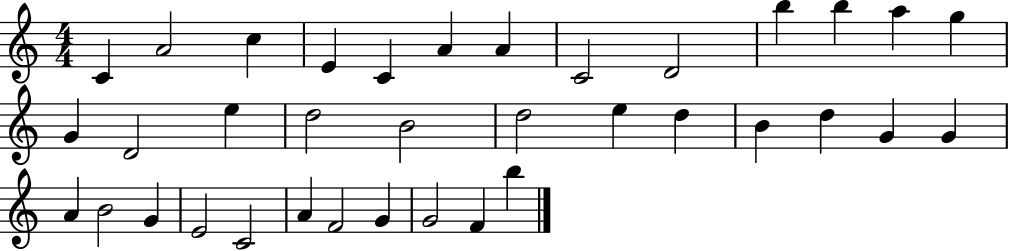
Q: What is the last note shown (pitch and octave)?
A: B5